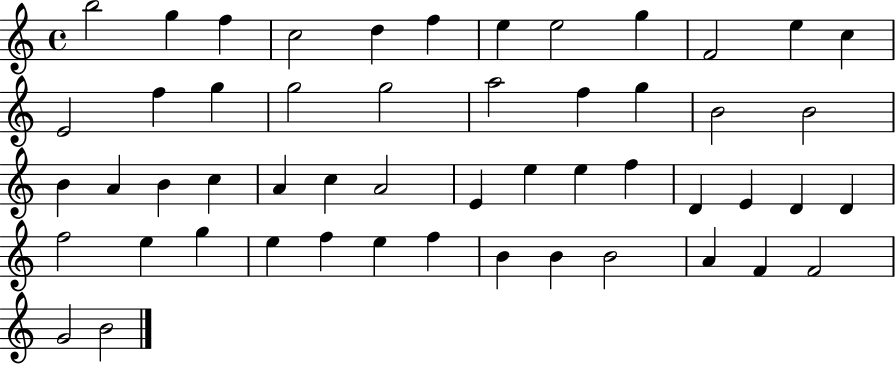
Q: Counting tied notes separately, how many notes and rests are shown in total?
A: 52